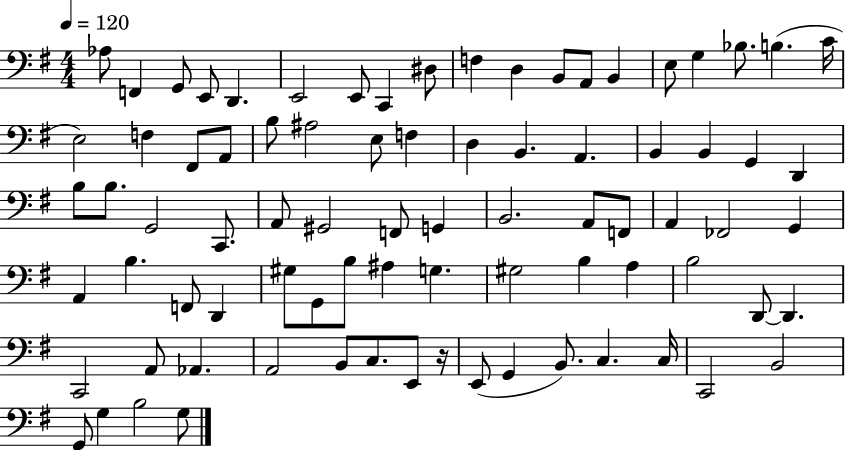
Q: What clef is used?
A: bass